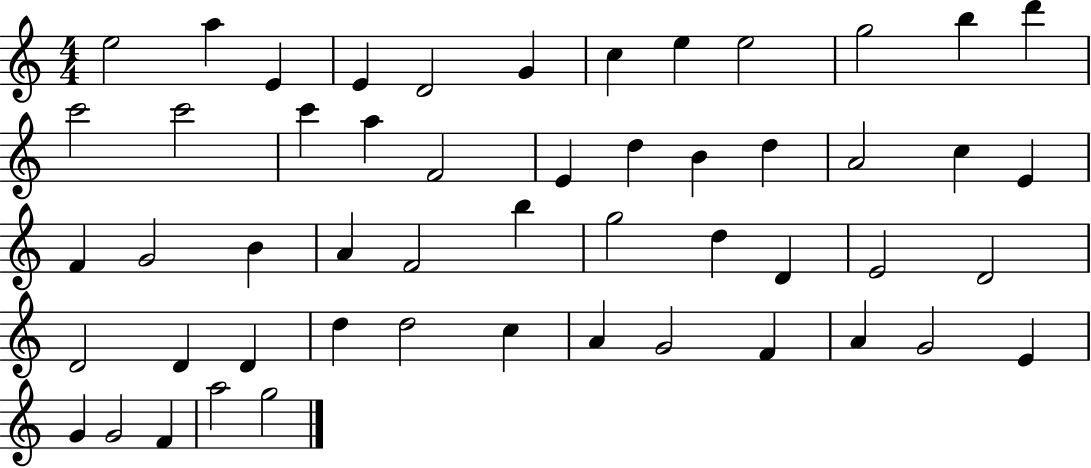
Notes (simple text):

E5/h A5/q E4/q E4/q D4/h G4/q C5/q E5/q E5/h G5/h B5/q D6/q C6/h C6/h C6/q A5/q F4/h E4/q D5/q B4/q D5/q A4/h C5/q E4/q F4/q G4/h B4/q A4/q F4/h B5/q G5/h D5/q D4/q E4/h D4/h D4/h D4/q D4/q D5/q D5/h C5/q A4/q G4/h F4/q A4/q G4/h E4/q G4/q G4/h F4/q A5/h G5/h